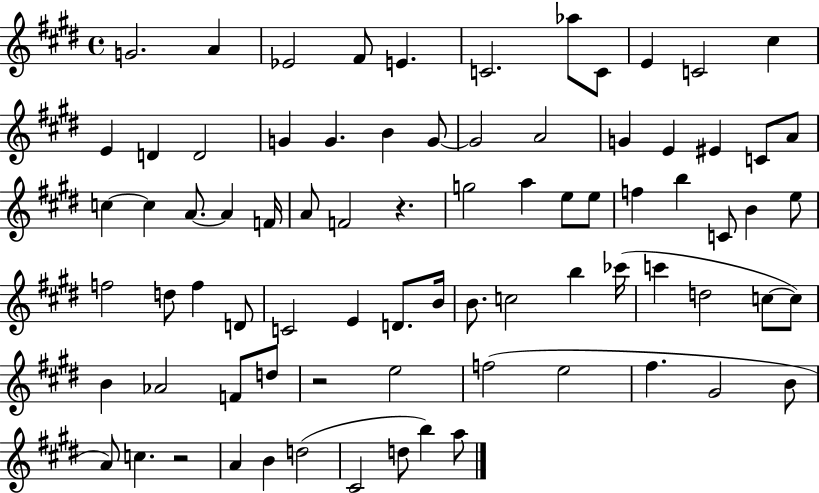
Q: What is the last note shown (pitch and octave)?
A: A5